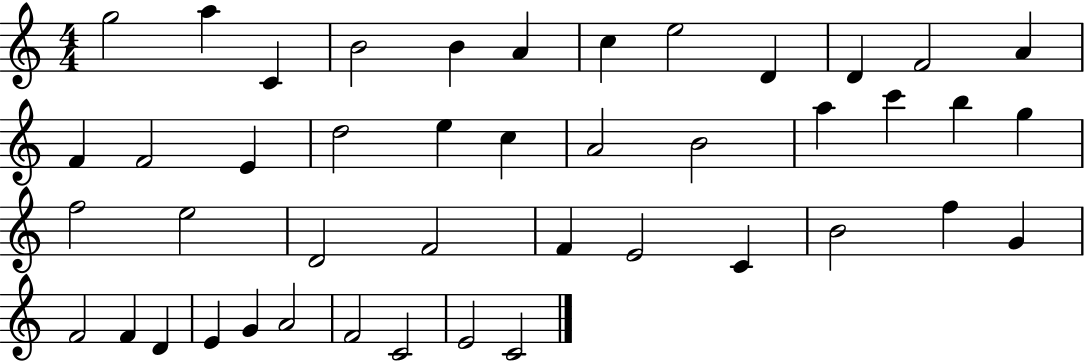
G5/h A5/q C4/q B4/h B4/q A4/q C5/q E5/h D4/q D4/q F4/h A4/q F4/q F4/h E4/q D5/h E5/q C5/q A4/h B4/h A5/q C6/q B5/q G5/q F5/h E5/h D4/h F4/h F4/q E4/h C4/q B4/h F5/q G4/q F4/h F4/q D4/q E4/q G4/q A4/h F4/h C4/h E4/h C4/h